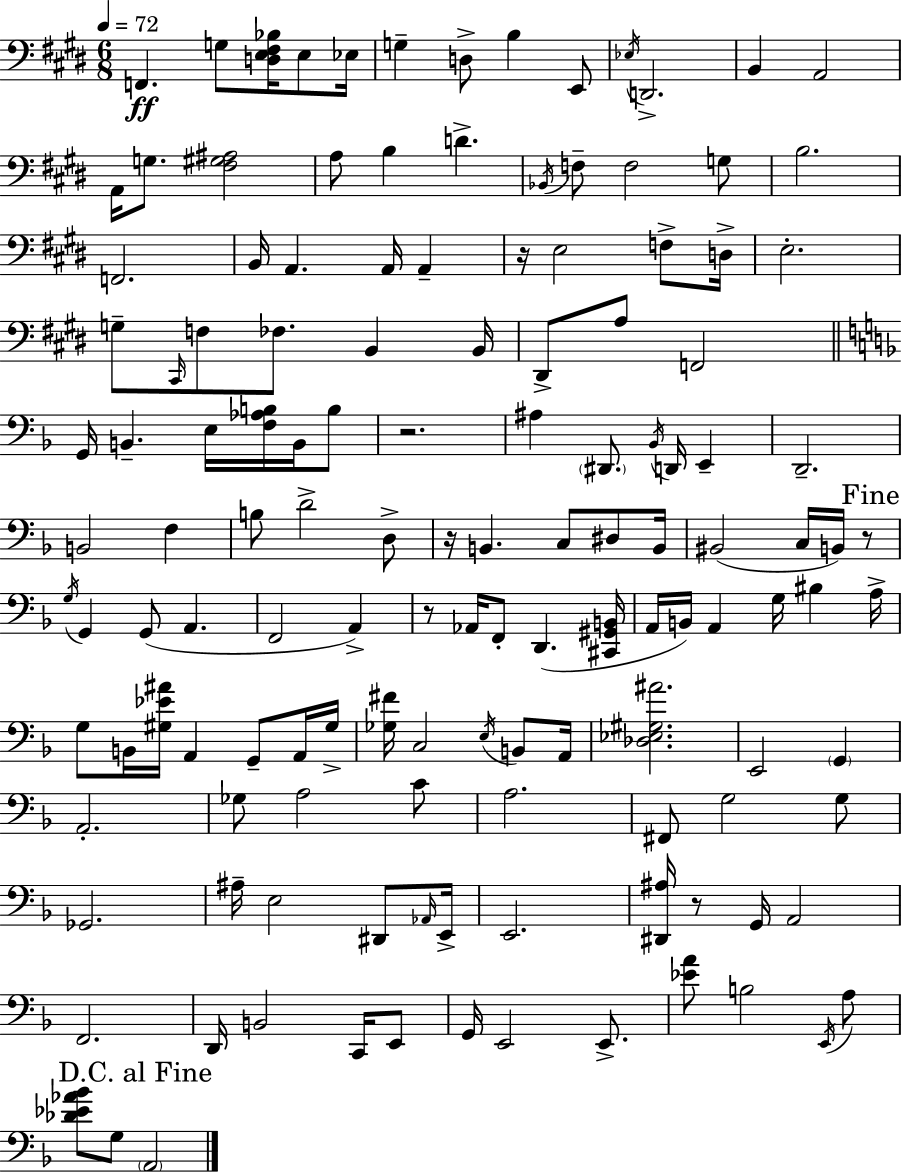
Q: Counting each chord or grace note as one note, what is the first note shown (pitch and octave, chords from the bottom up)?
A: F2